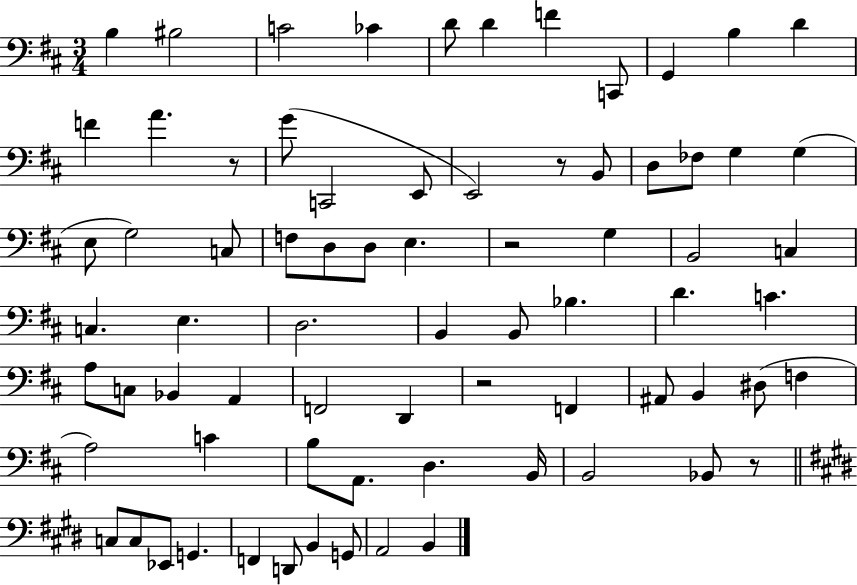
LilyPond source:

{
  \clef bass
  \numericTimeSignature
  \time 3/4
  \key d \major
  b4 bis2 | c'2 ces'4 | d'8 d'4 f'4 c,8 | g,4 b4 d'4 | \break f'4 a'4. r8 | g'8( c,2 e,8 | e,2) r8 b,8 | d8 fes8 g4 g4( | \break e8 g2) c8 | f8 d8 d8 e4. | r2 g4 | b,2 c4 | \break c4. e4. | d2. | b,4 b,8 bes4. | d'4. c'4. | \break a8 c8 bes,4 a,4 | f,2 d,4 | r2 f,4 | ais,8 b,4 dis8( f4 | \break a2) c'4 | b8 a,8. d4. b,16 | b,2 bes,8 r8 | \bar "||" \break \key e \major c8 c8 ees,8 g,4. | f,4 d,8 b,4 g,8 | a,2 b,4 | \bar "|."
}